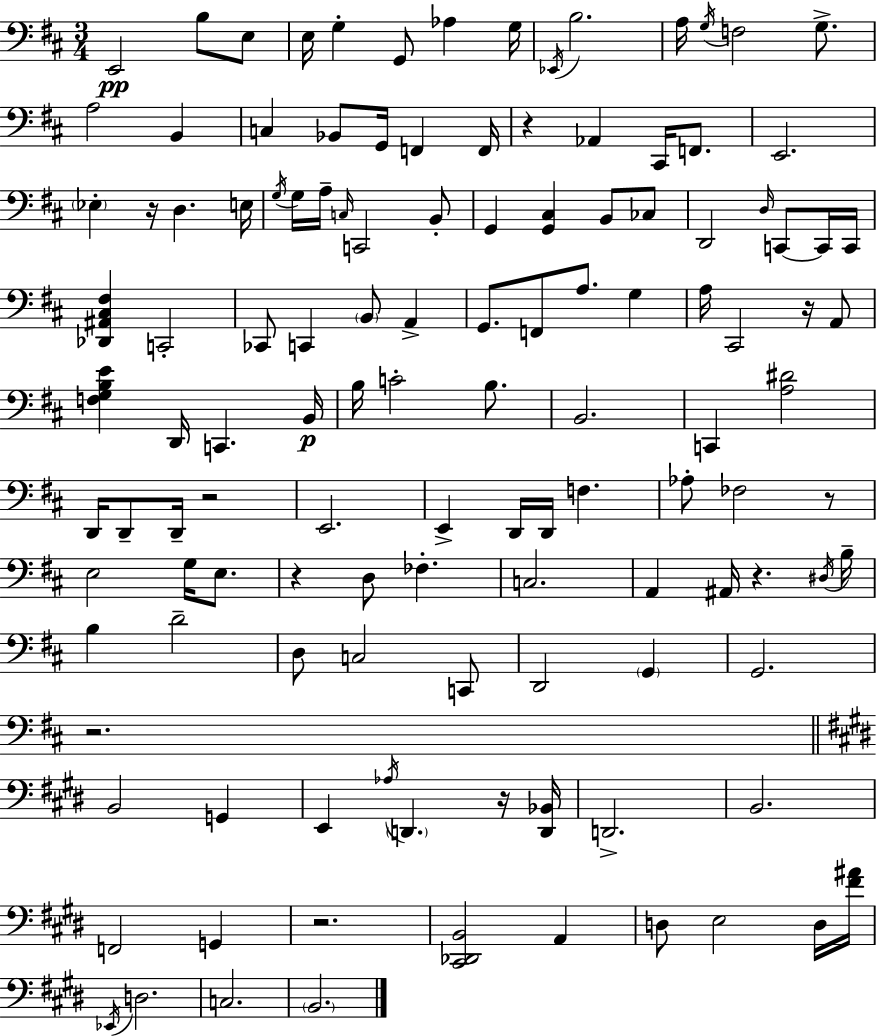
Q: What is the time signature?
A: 3/4